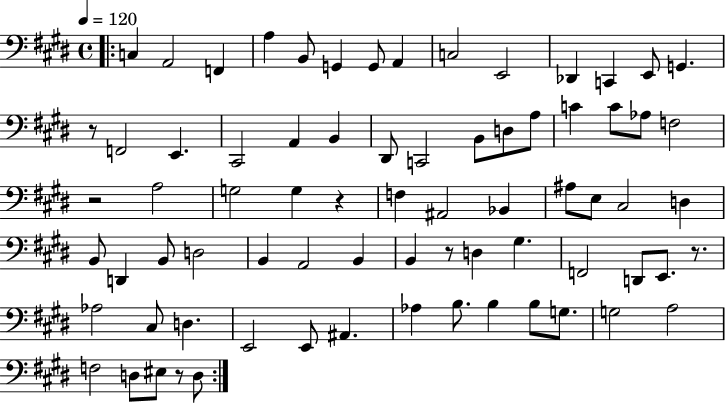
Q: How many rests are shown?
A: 6